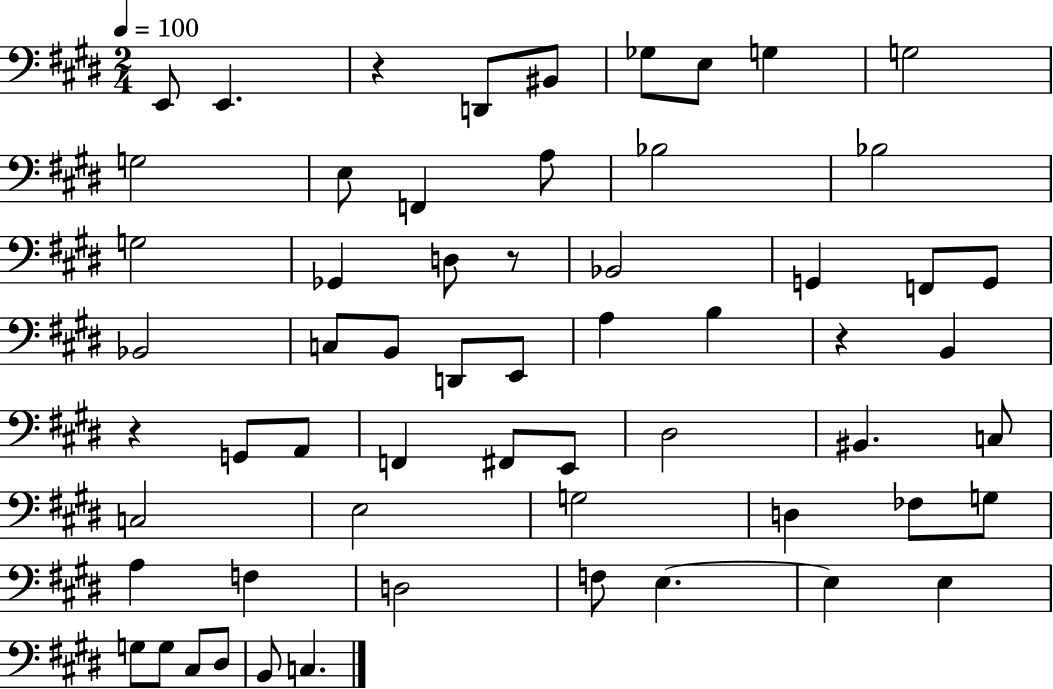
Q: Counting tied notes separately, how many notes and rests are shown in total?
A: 60